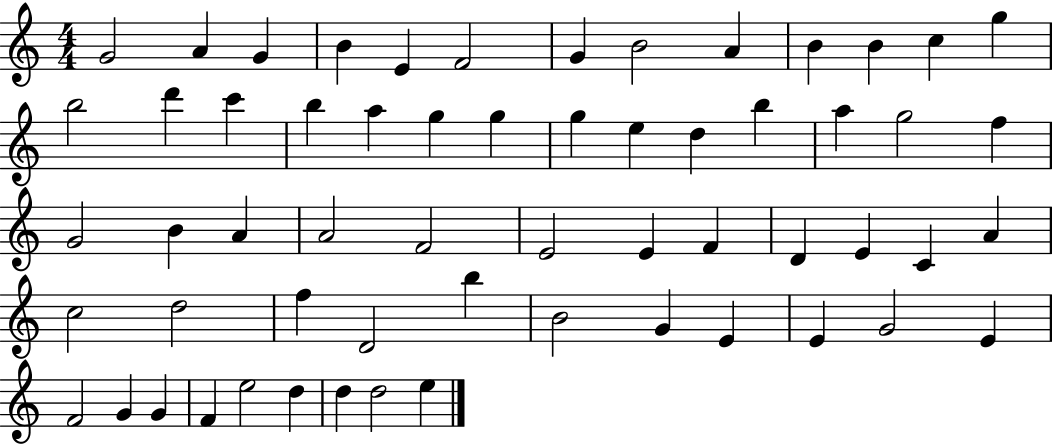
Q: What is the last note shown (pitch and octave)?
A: E5